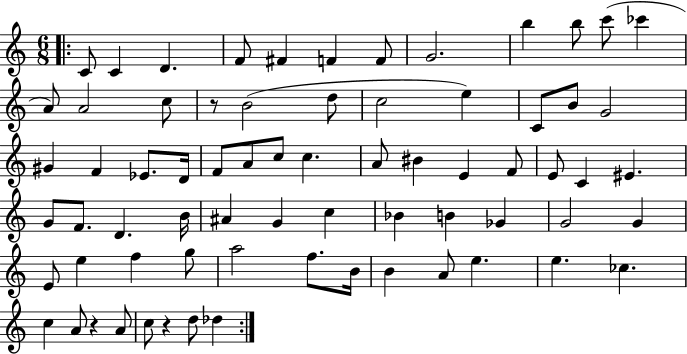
X:1
T:
M:6/8
L:1/8
K:C
|: C C2 D3 | F ^F2 =F2 =F | G6 | b2 b (c' _c'2 |
A) A4 c | z (B4 d | c4 e2) | C B G4 |
^G2 F2 _E3/2 D/2 | F A c c3 | A ^B2 E2 F | E C2 ^E3 |
G F3/2 D3 B/2 | ^A2 G2 c2 | _B2 =B2 _G2 | G4 G2 |
E e2 f2 g | a4 f3/2 B/2 | B2 A e3 | e3 _c3 |
c2 A z2 A | c z2 d _d2 :|